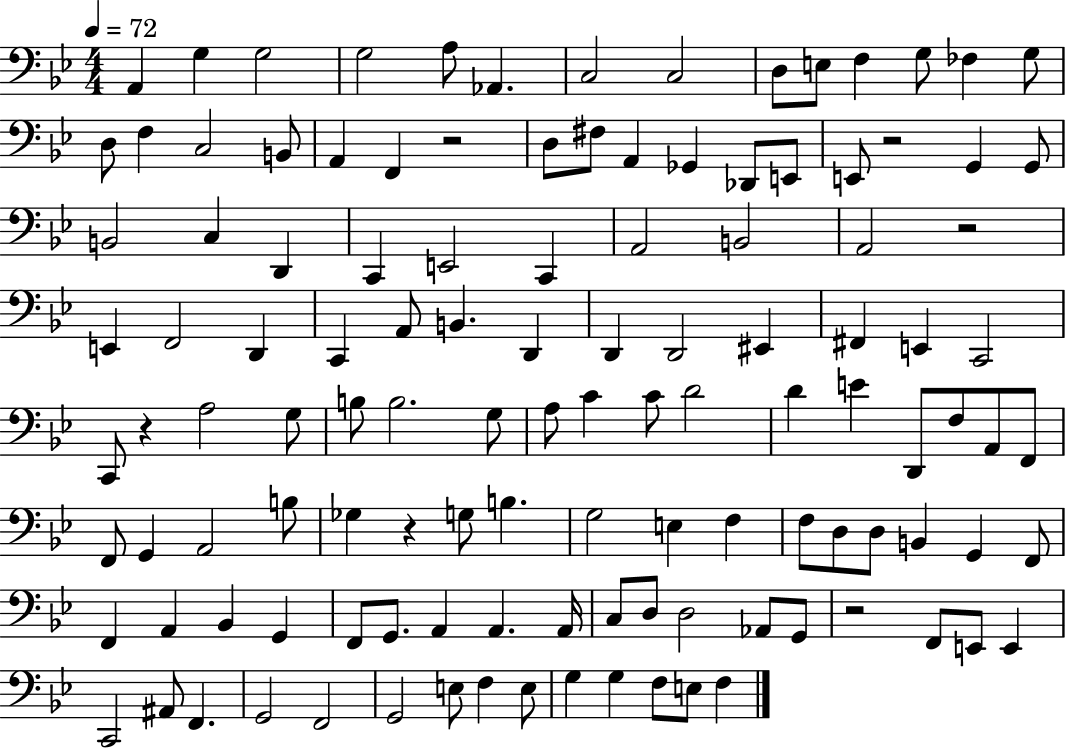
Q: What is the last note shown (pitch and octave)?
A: F3